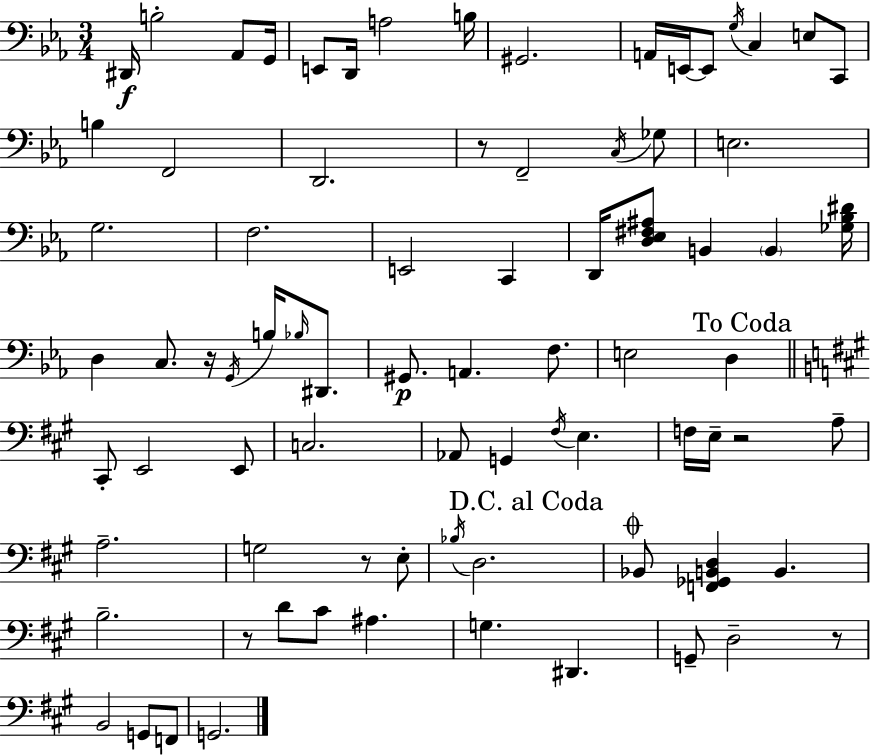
{
  \clef bass
  \numericTimeSignature
  \time 3/4
  \key ees \major
  dis,16\f b2-. aes,8 g,16 | e,8 d,16 a2 b16 | gis,2. | a,16 e,16~ e,8 \acciaccatura { g16 } c4 e8 c,8 | \break b4 f,2 | d,2. | r8 f,2-- \acciaccatura { c16 } ges8 | e2. | \break g2. | f2. | e,2 c,4 | d,16 <d ees fis ais>8 b,4 \parenthesize b,4 <ges bes dis'>16 | \break d4 c8. r16 \acciaccatura { g,16 } b16 \grace { bes16 } dis,8. | gis,8.\p a,4. f8. | e2 d4 | \once \override Score.RehearsalMark.break-visibility = #begin-of-line-invisible \once \override Score.RehearsalMark.self-alignment-X = #RIGHT \mark "To Coda" \bar "||" \break \key a \major cis,8-. e,2 e,8 | c2. | aes,8 g,4 \acciaccatura { fis16 } e4. | f16 e16-- r2 a8-- | \break a2.-- | g2 r8 e8-. | \acciaccatura { bes16 } d2. | \once \override Score.RehearsalMark.break-visibility = #begin-of-line-invisible \once \override Score.RehearsalMark.self-alignment-X = #RIGHT \mark "D.C. al Coda" <>^\markup { \musicglyph "scripts.coda" } bes,8 <f, ges, b, d>4 b,4. | \break b2.-- | r8 d'8 cis'8 ais4. | g4. dis,4. | g,8-- d2-- r8 | \break b,2 g,8 f,8 | g,2. | \bar "|."
}